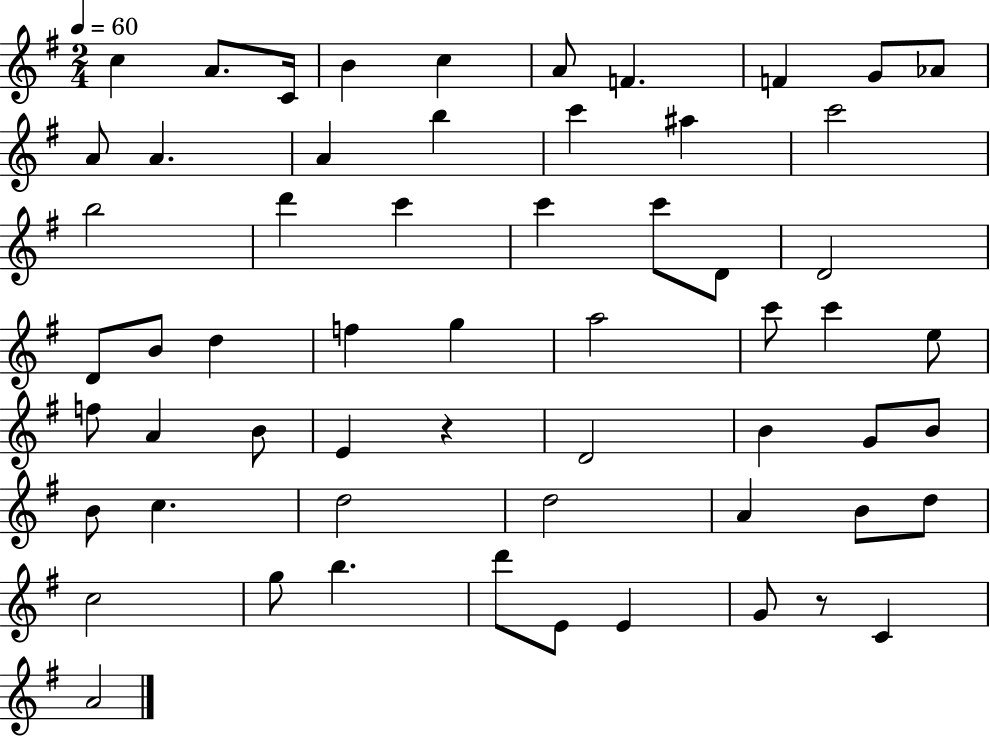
C5/q A4/e. C4/s B4/q C5/q A4/e F4/q. F4/q G4/e Ab4/e A4/e A4/q. A4/q B5/q C6/q A#5/q C6/h B5/h D6/q C6/q C6/q C6/e D4/e D4/h D4/e B4/e D5/q F5/q G5/q A5/h C6/e C6/q E5/e F5/e A4/q B4/e E4/q R/q D4/h B4/q G4/e B4/e B4/e C5/q. D5/h D5/h A4/q B4/e D5/e C5/h G5/e B5/q. D6/e E4/e E4/q G4/e R/e C4/q A4/h